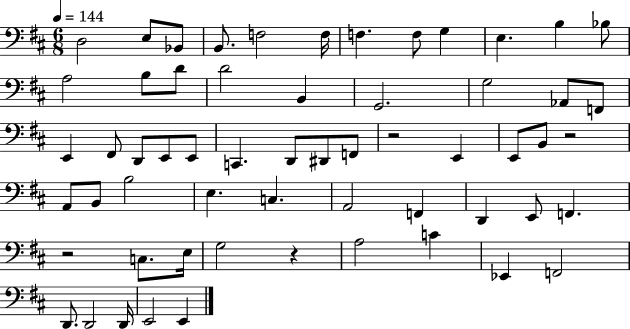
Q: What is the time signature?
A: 6/8